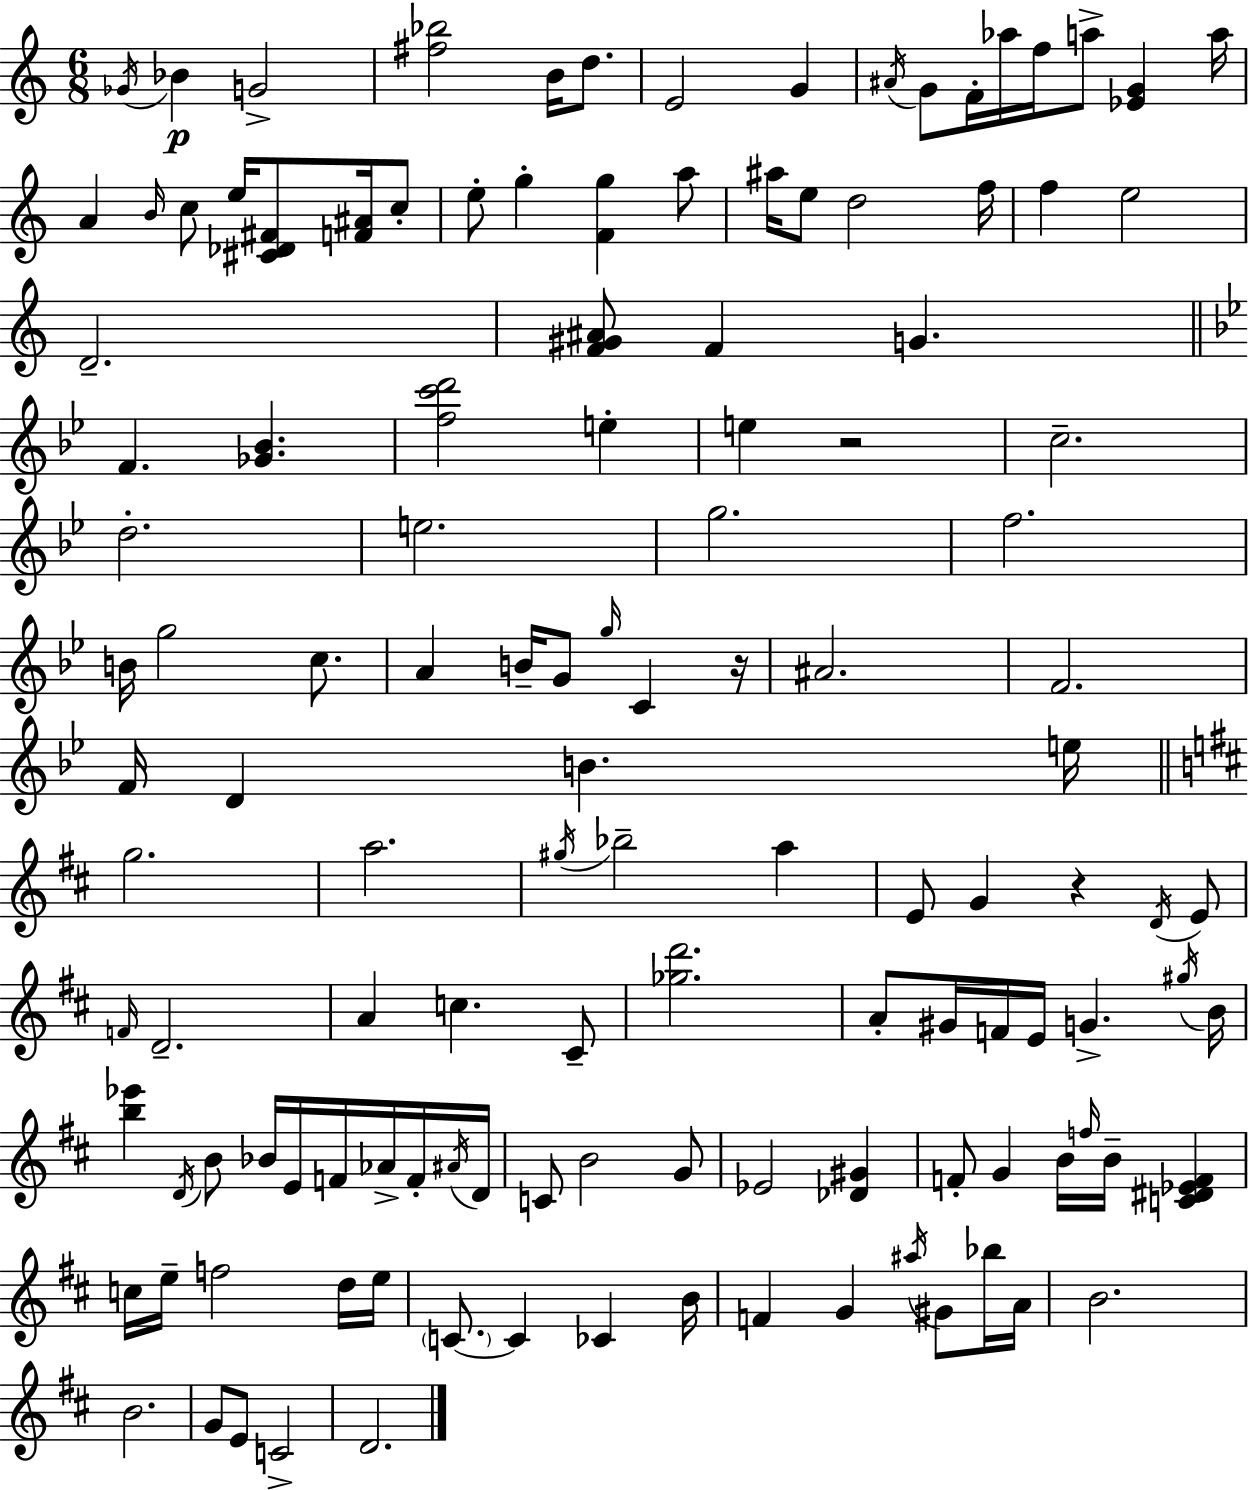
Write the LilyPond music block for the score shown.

{
  \clef treble
  \numericTimeSignature
  \time 6/8
  \key a \minor
  \acciaccatura { ges'16 }\p bes'4 g'2-> | <fis'' bes''>2 b'16 d''8. | e'2 g'4 | \acciaccatura { ais'16 } g'8 f'16-. aes''16 f''16 a''8-> <ees' g'>4 a''16 | \break a'4 \grace { b'16 } c''8 e''16 <cis' des' fis'>8 <f' ais'>16 c''8-. | e''8-. g''4-. <f' g''>4 a''8 | ais''16 e''8 d''2 f''16 | f''4 e''2 | \break d'2.-- | <f' gis' ais'>8 f'4 g'4. | \bar "||" \break \key bes \major f'4. <ges' bes'>4. | <f'' c''' d'''>2 e''4-. | e''4 r2 | c''2.-- | \break d''2.-. | e''2. | g''2. | f''2. | \break b'16 g''2 c''8. | a'4 b'16-- g'8 \grace { g''16 } c'4 r16 | ais'2. | f'2. | \break f'16 d'4 b'4. e''16 | \bar "||" \break \key d \major g''2. | a''2. | \acciaccatura { gis''16 } bes''2-- a''4 | e'8 g'4 r4 \acciaccatura { d'16 } e'8 | \break \grace { f'16 } d'2.-- | a'4 c''4. cis'8-- | <ges'' d'''>2. | a'8-. gis'16 f'16 e'16 g'4.-> \acciaccatura { gis''16 } b'16 | \break <b'' ees'''>4 \acciaccatura { d'16 } b'8 bes'16 e'16 f'16 aes'16-> f'16-. \acciaccatura { ais'16 } d'16 | c'8 b'2 g'8 | ees'2 <des' gis'>4 | f'8-. g'4 b'16 \grace { f''16 } b'16-- <c' dis' ees' f'>4 | \break c''16 e''16-- f''2 d''16 e''16 | \parenthesize c'8.~ c'4 ces'4 b'16 | f'4 g'4 \acciaccatura { ais''16 } gis'8 bes''16 a'16 | b'2. | \break b'2. | g'8 e'8 c'2-> | d'2. | \bar "|."
}